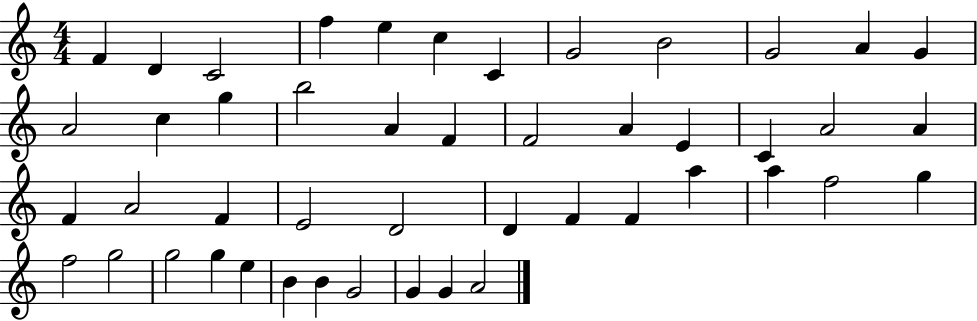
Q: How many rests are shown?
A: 0